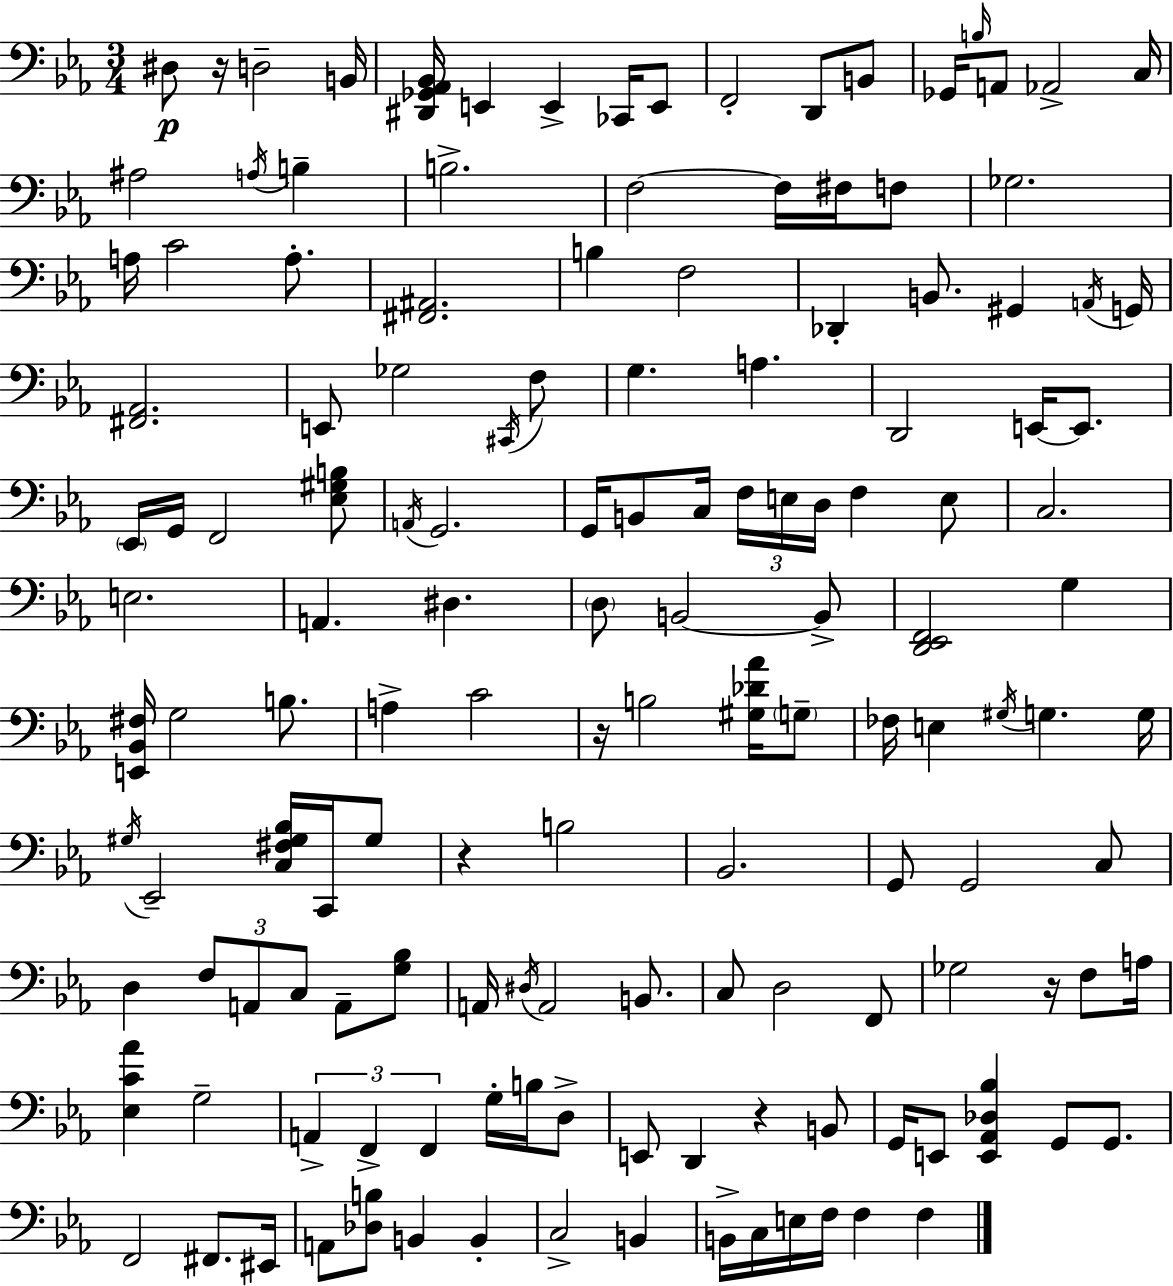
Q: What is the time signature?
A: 3/4